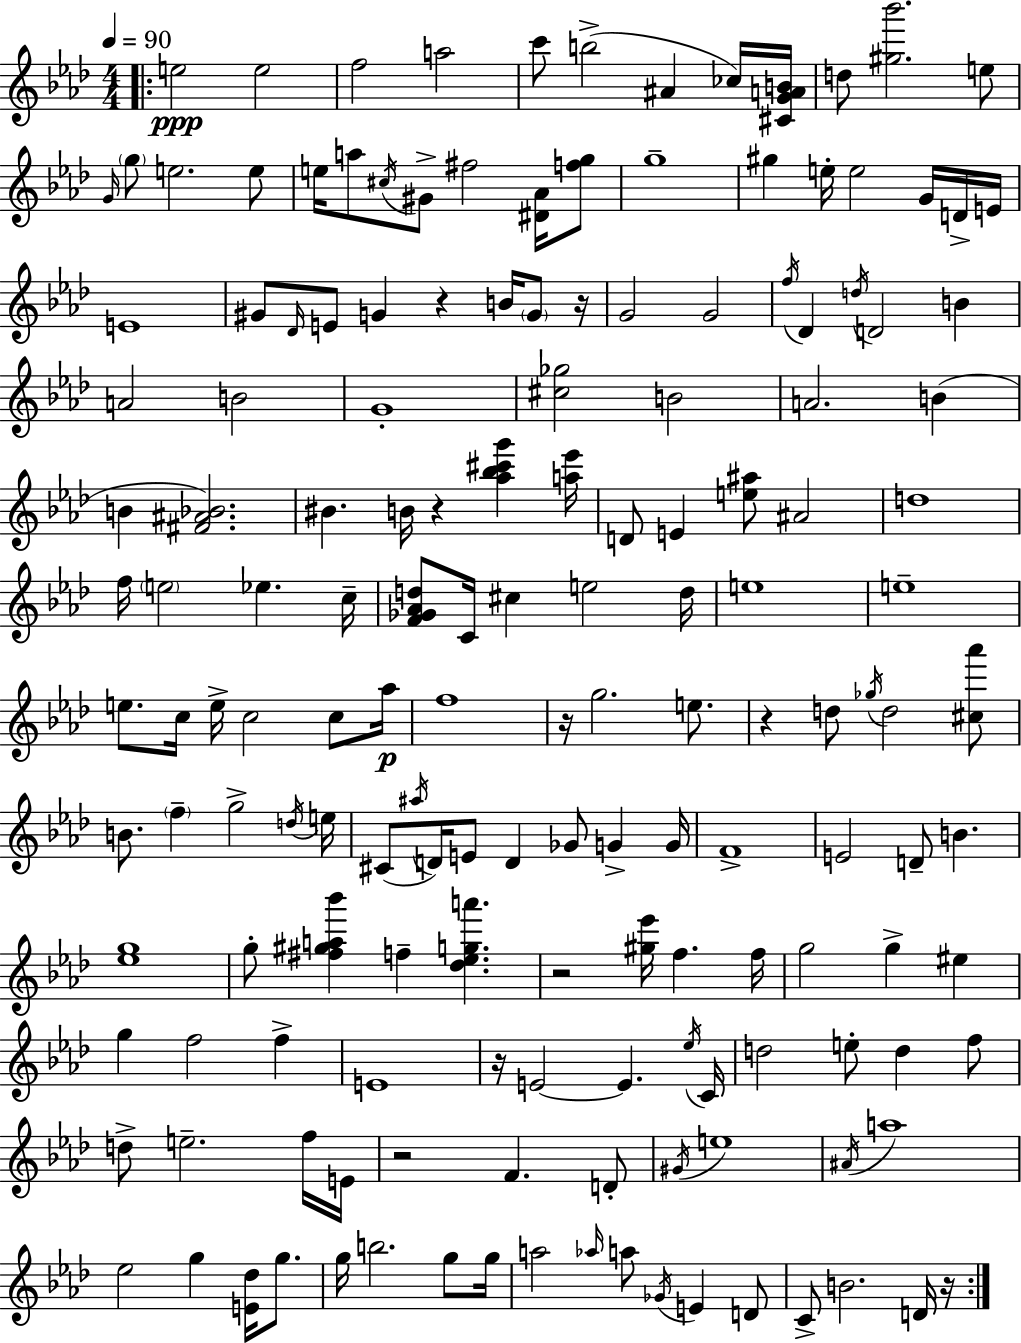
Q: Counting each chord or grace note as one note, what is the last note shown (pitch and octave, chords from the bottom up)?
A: D4